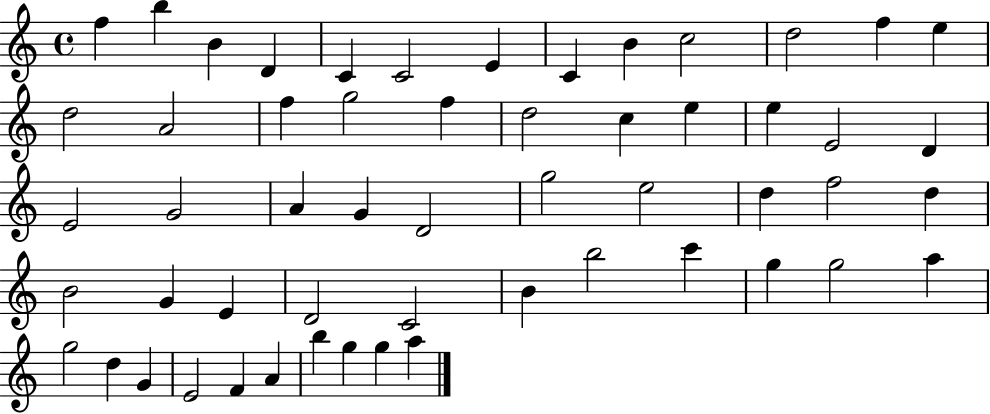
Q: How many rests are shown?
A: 0